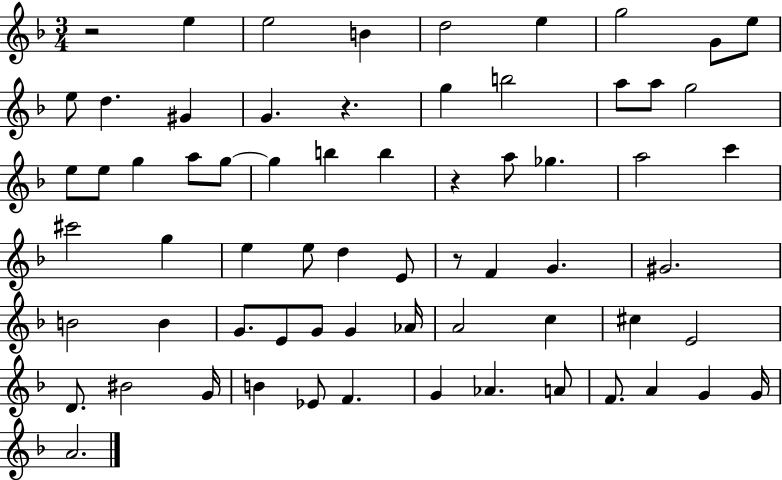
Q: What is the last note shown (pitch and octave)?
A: A4